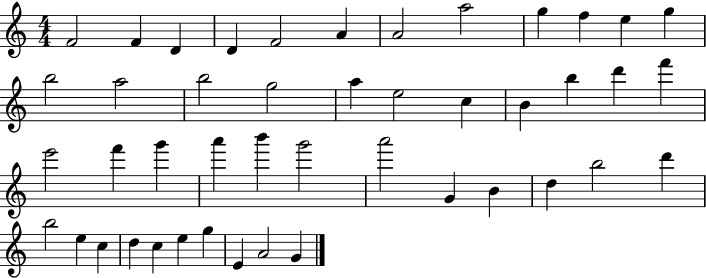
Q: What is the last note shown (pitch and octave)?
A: G4